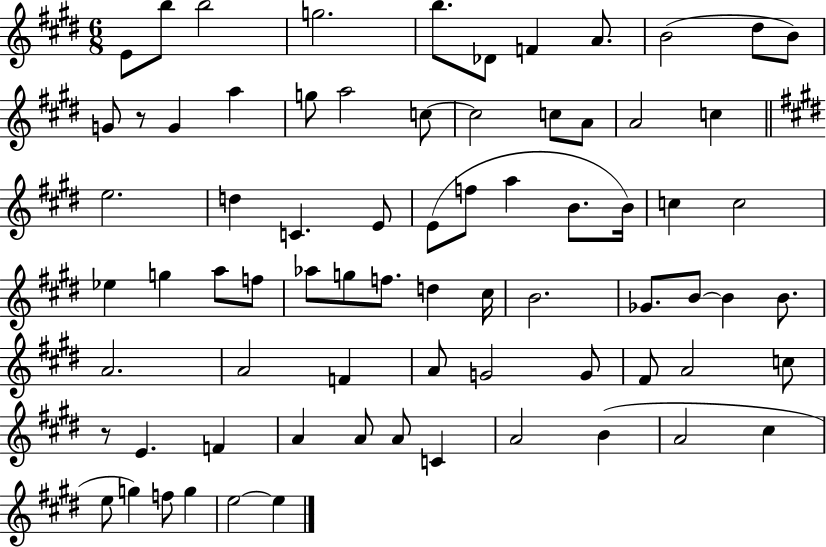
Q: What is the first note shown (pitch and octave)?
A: E4